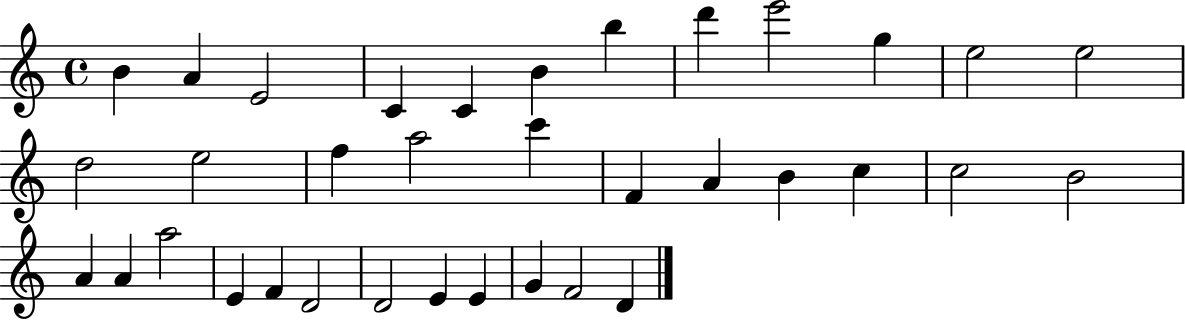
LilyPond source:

{
  \clef treble
  \time 4/4
  \defaultTimeSignature
  \key c \major
  b'4 a'4 e'2 | c'4 c'4 b'4 b''4 | d'''4 e'''2 g''4 | e''2 e''2 | \break d''2 e''2 | f''4 a''2 c'''4 | f'4 a'4 b'4 c''4 | c''2 b'2 | \break a'4 a'4 a''2 | e'4 f'4 d'2 | d'2 e'4 e'4 | g'4 f'2 d'4 | \break \bar "|."
}